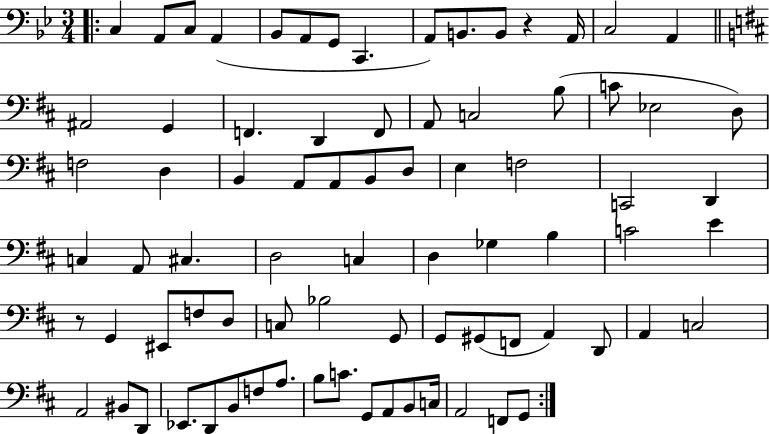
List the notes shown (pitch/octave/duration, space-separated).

C3/q A2/e C3/e A2/q Bb2/e A2/e G2/e C2/q. A2/e B2/e. B2/e R/q A2/s C3/h A2/q A#2/h G2/q F2/q. D2/q F2/e A2/e C3/h B3/e C4/e Eb3/h D3/e F3/h D3/q B2/q A2/e A2/e B2/e D3/e E3/q F3/h C2/h D2/q C3/q A2/e C#3/q. D3/h C3/q D3/q Gb3/q B3/q C4/h E4/q R/e G2/q E#2/e F3/e D3/e C3/e Bb3/h G2/e G2/e G#2/e F2/e A2/q D2/e A2/q C3/h A2/h B#2/e D2/e Eb2/e. D2/e B2/e F3/e A3/e. B3/e C4/e. G2/e A2/e B2/e C3/s A2/h F2/e G2/e